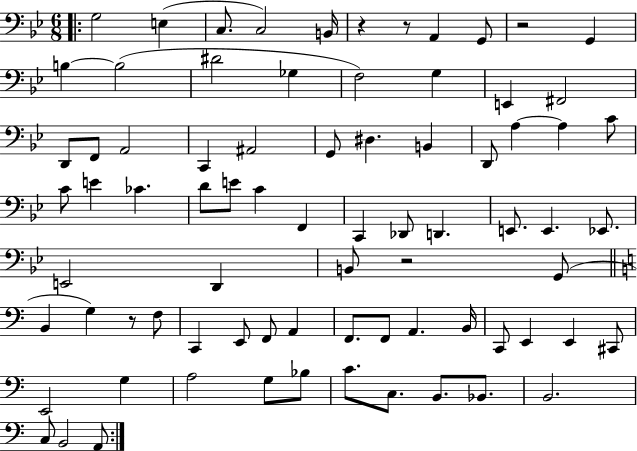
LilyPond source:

{
  \clef bass
  \numericTimeSignature
  \time 6/8
  \key bes \major
  \repeat volta 2 { \bar ".|:" g2 e4( | c8. c2) b,16 | r4 r8 a,4 g,8 | r2 g,4 | \break b4~ b2( | dis'2 ges4 | f2) g4 | e,4 fis,2 | \break d,8 f,8 a,2 | c,4 ais,2 | g,8 dis4. b,4 | d,8 a4~ a4 c'8 | \break c'8 e'4 ces'4. | d'8 e'8 c'4 f,4 | c,4 des,8 d,4. | e,8. e,4. ees,8. | \break e,2 d,4 | b,8 r2 g,8( | \bar "||" \break \key a \minor b,4 g4) r8 f8 | c,4 e,8 f,8 a,4 | f,8. f,8 a,4. b,16 | c,8 e,4 e,4 cis,8 | \break e,2 g4 | a2 g8 bes8 | c'8. c8. b,8. bes,8. | b,2. | \break c8 b,2 a,8 | }
}